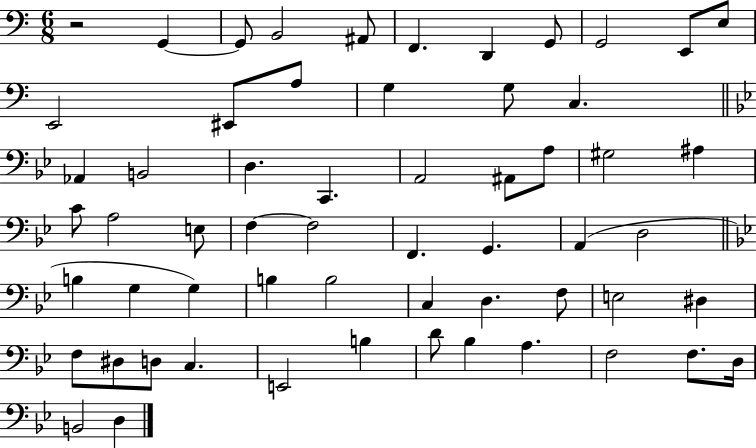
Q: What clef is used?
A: bass